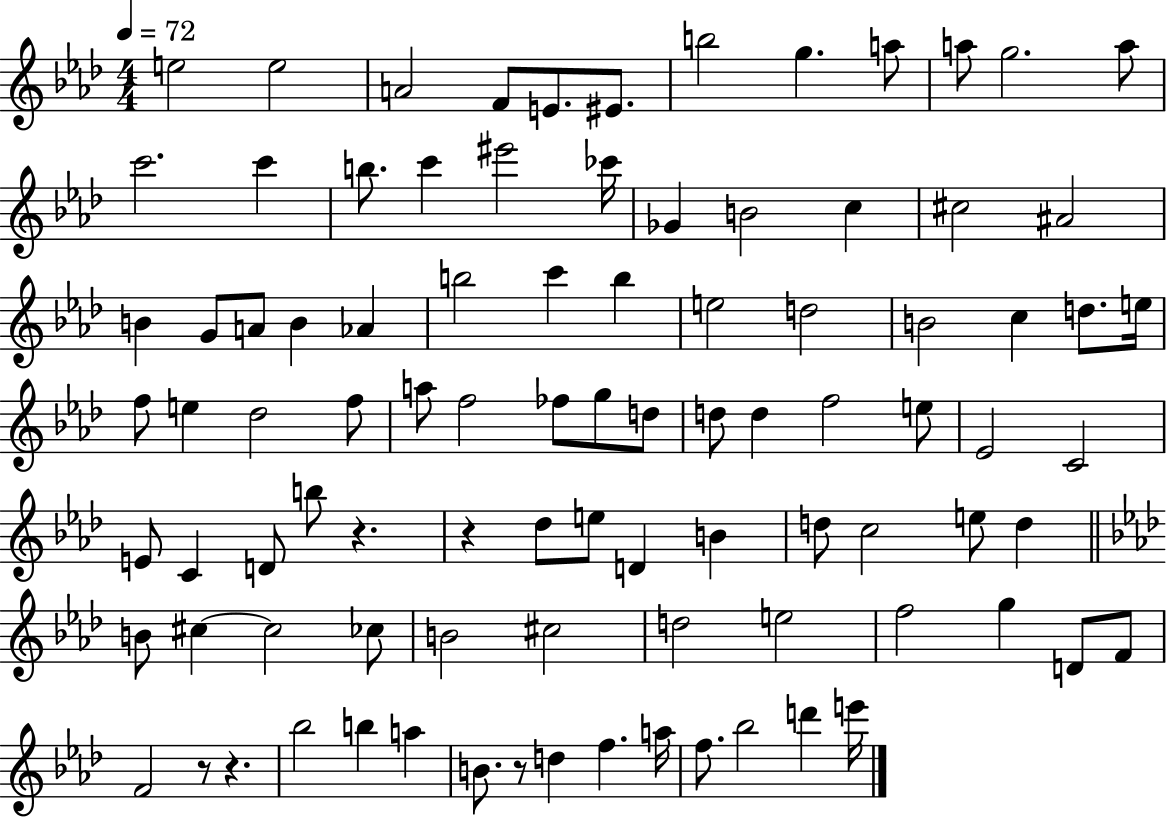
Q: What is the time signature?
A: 4/4